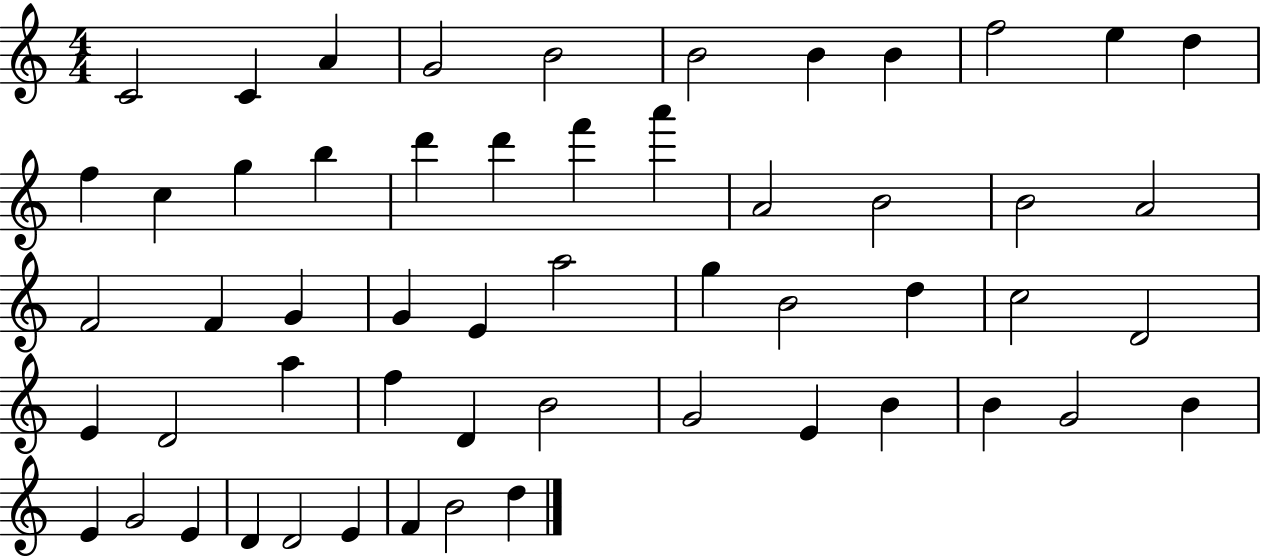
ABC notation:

X:1
T:
M:4/4
L:1/8
K:C
C4 C2 A2 | G4 B4 | B4 B2 B2 | f4 e2 d2 |
f2 c2 g2 b2 | d'2 d'2 f'2 a'2 | A4 B4 | B4 A4 |
F4 F2 G2 | G2 E2 a4 | g2 B4 d2 | c4 D4 |
E2 D4 a2 | f2 D2 B4 | G4 E2 B2 | B2 G4 B2 |
E2 G4 E2 | D2 D4 E2 | F2 B4 d2 |]